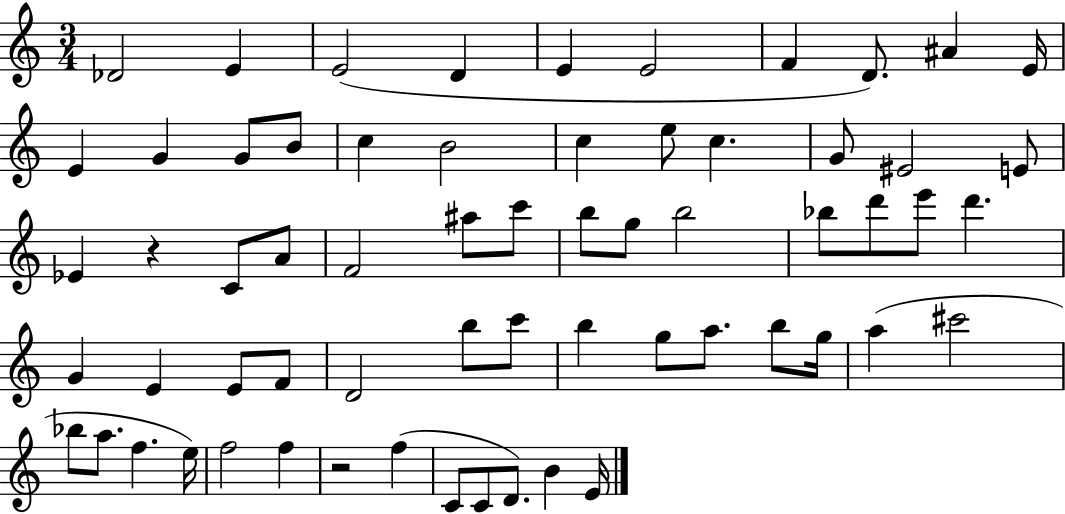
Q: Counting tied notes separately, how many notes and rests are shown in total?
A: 63